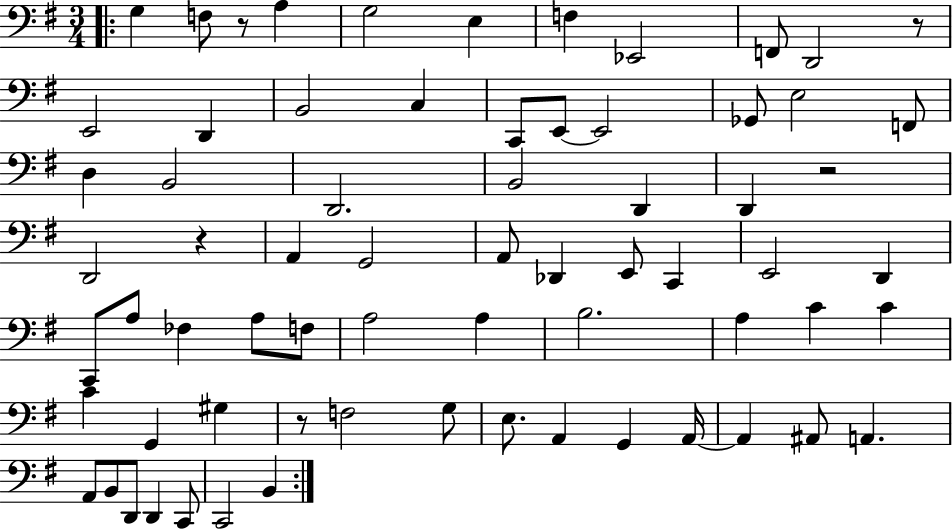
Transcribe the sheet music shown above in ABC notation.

X:1
T:
M:3/4
L:1/8
K:G clef=bass
|: G,2 =F, z A,2 | G,4 E,2 | =F,2 _E,,4 | =F,, D,,4 z |
E,,4 D,,2 | B,,4 C,2 | C,, E,,- E,,4 | _G,, E,4 =F,, |
D,2 B,,4 | D,,6 | B,,4 D,,2 | D,,2 z4 |
D,,4 z2 | A,,2 G,,4 | A,, _D,,2 E,, C,,2 | E,,4 D,,2 |
C,, A, _F,2 A, =F, | A,4 A,2 | B,6 | A,2 C2 C2 |
C2 G,,2 ^G,2 | z =F,4 G, | E,3/2 A,,2 G,,2 A,,/2- | A,,2 ^A,, =A,,3 |
A,, B,, D,, D,,2 C,, | C,,4 B,,2 :|